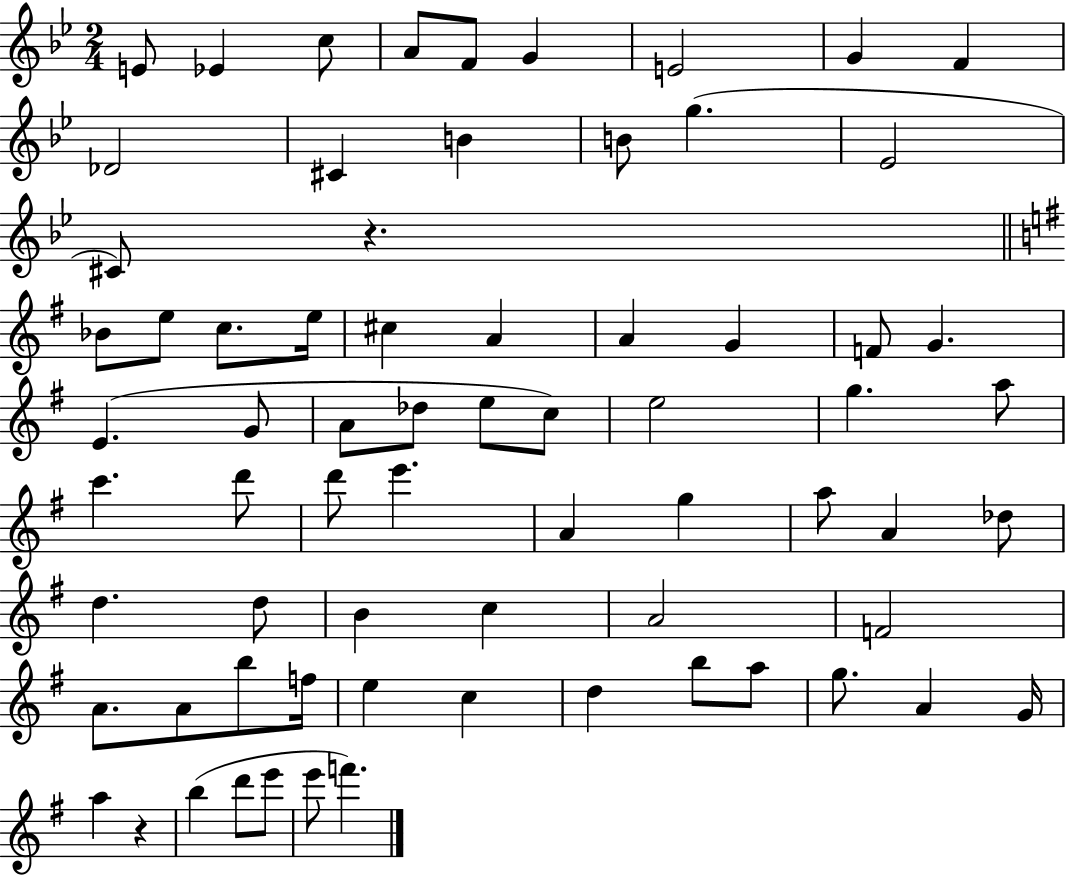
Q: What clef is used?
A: treble